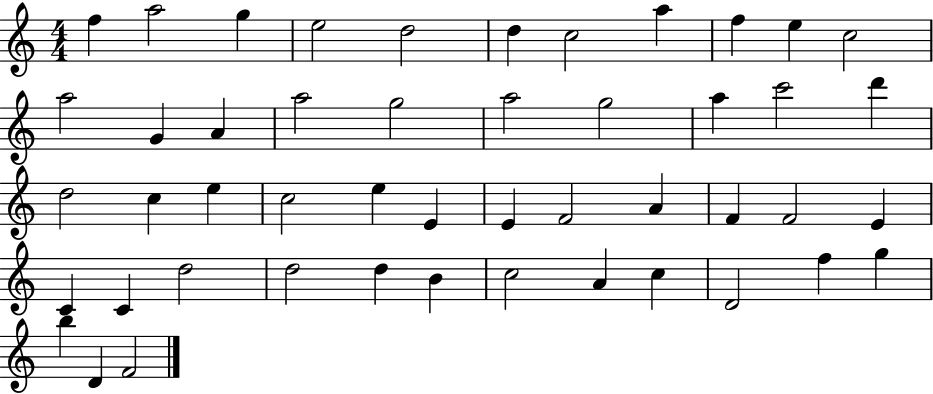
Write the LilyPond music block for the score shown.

{
  \clef treble
  \numericTimeSignature
  \time 4/4
  \key c \major
  f''4 a''2 g''4 | e''2 d''2 | d''4 c''2 a''4 | f''4 e''4 c''2 | \break a''2 g'4 a'4 | a''2 g''2 | a''2 g''2 | a''4 c'''2 d'''4 | \break d''2 c''4 e''4 | c''2 e''4 e'4 | e'4 f'2 a'4 | f'4 f'2 e'4 | \break c'4 c'4 d''2 | d''2 d''4 b'4 | c''2 a'4 c''4 | d'2 f''4 g''4 | \break b''4 d'4 f'2 | \bar "|."
}